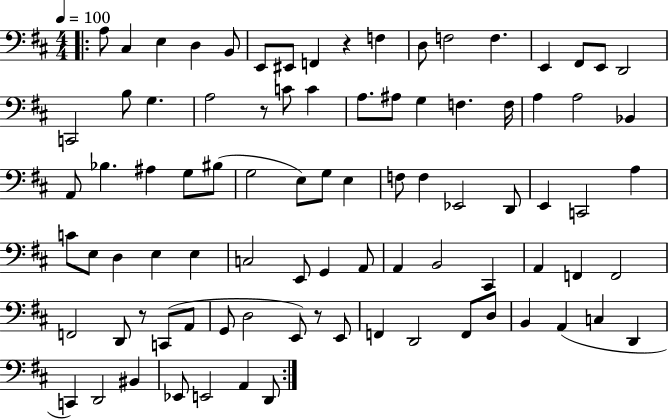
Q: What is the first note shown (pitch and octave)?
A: A3